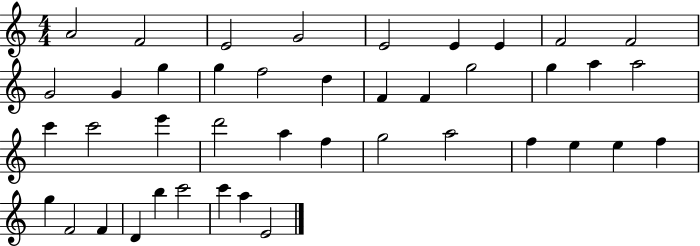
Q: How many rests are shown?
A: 0